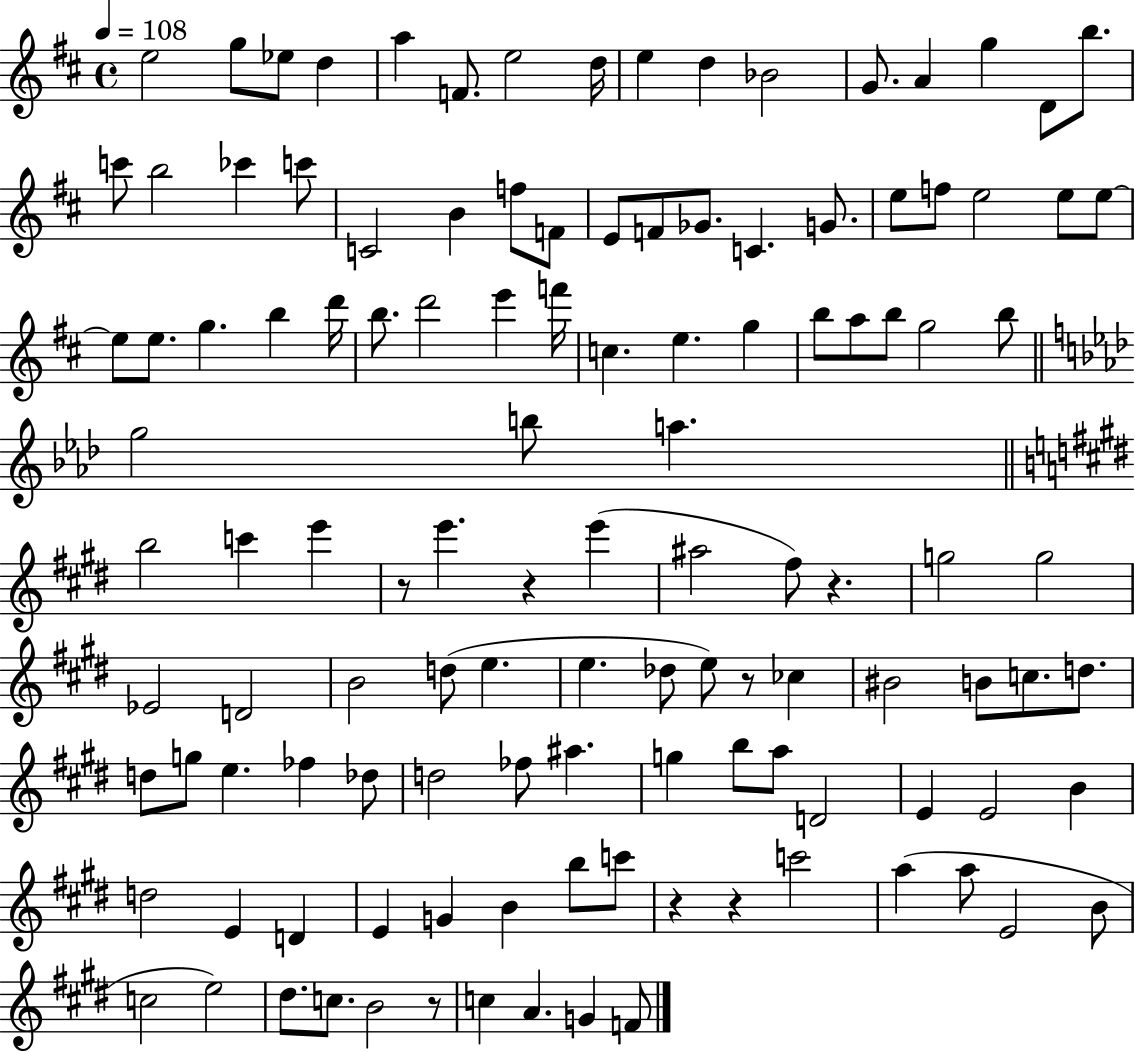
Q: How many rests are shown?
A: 7